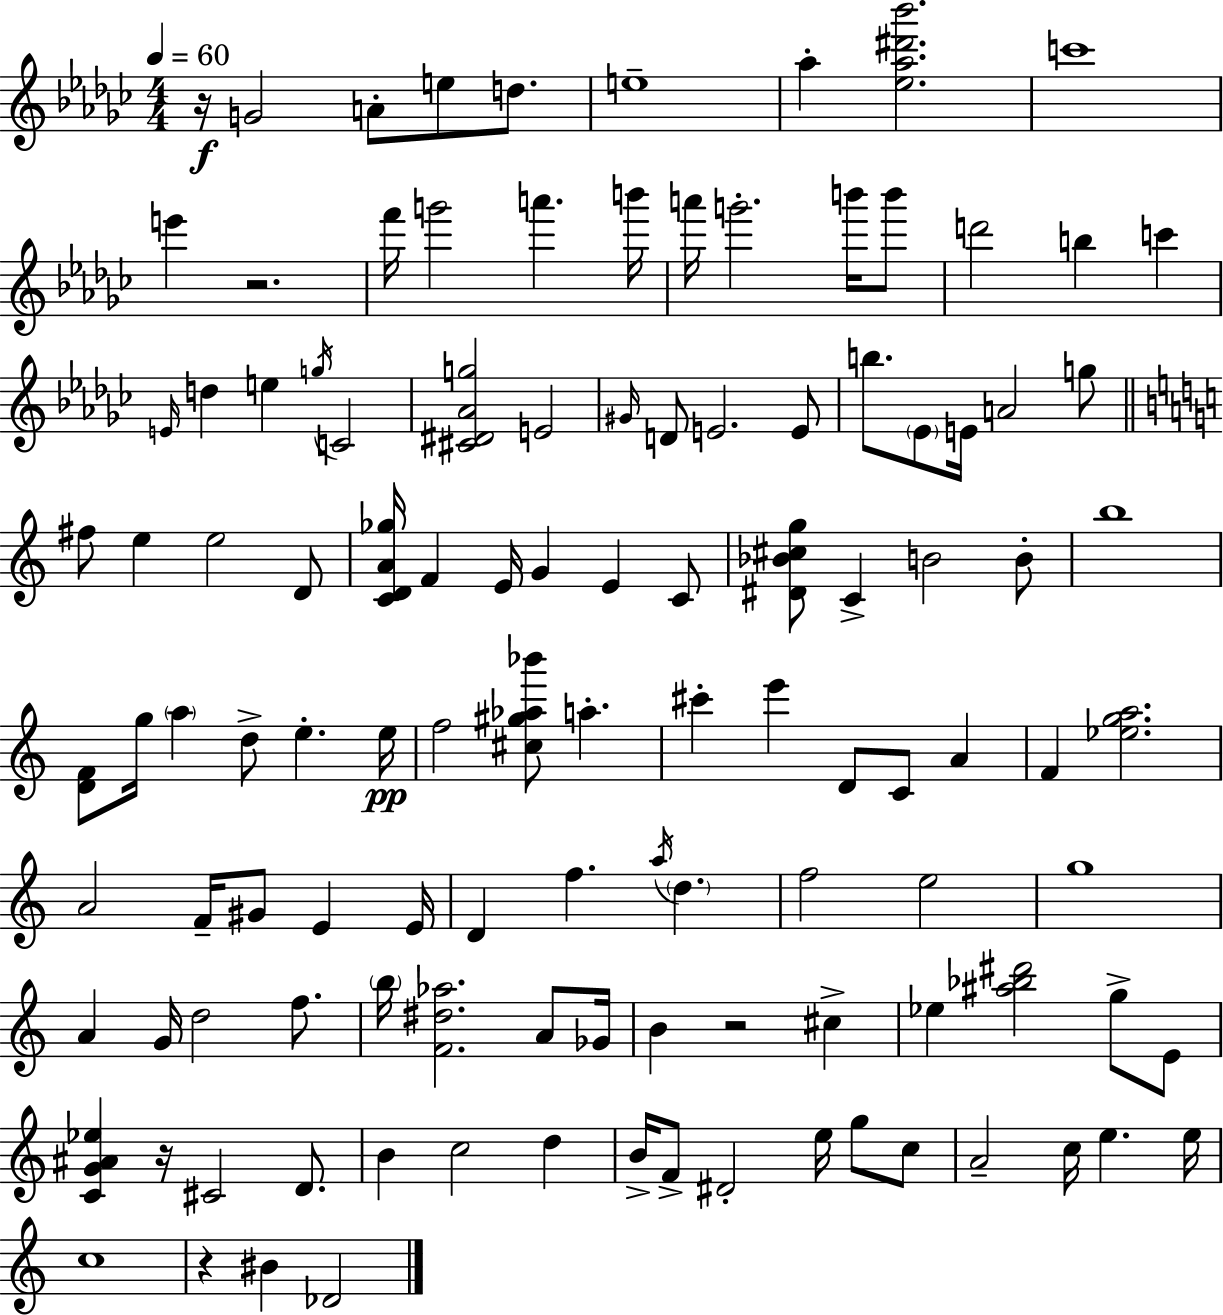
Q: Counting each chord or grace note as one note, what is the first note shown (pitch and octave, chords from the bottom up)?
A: G4